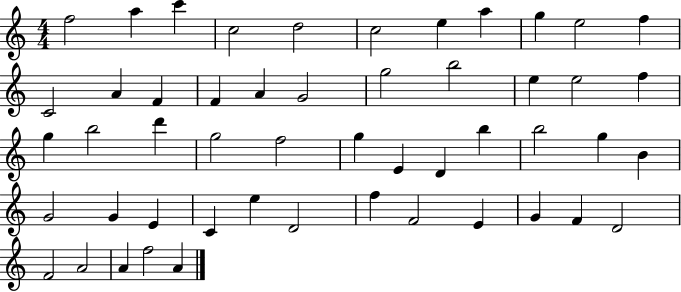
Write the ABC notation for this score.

X:1
T:
M:4/4
L:1/8
K:C
f4 a2 c'2 | c4 d4 | c4 e2 a2 | g2 e4 f2 |
C4 A2 F2 | F2 A2 G4 | g4 b4 | e2 e4 f2 |
g2 b4 d'2 | g4 f4 | g2 E2 D2 b2 | b4 g2 B2 |
G4 G2 E2 | C2 e2 D4 | f2 F4 E2 | G2 F2 D4 |
F4 A4 | A2 f4 A2 |]